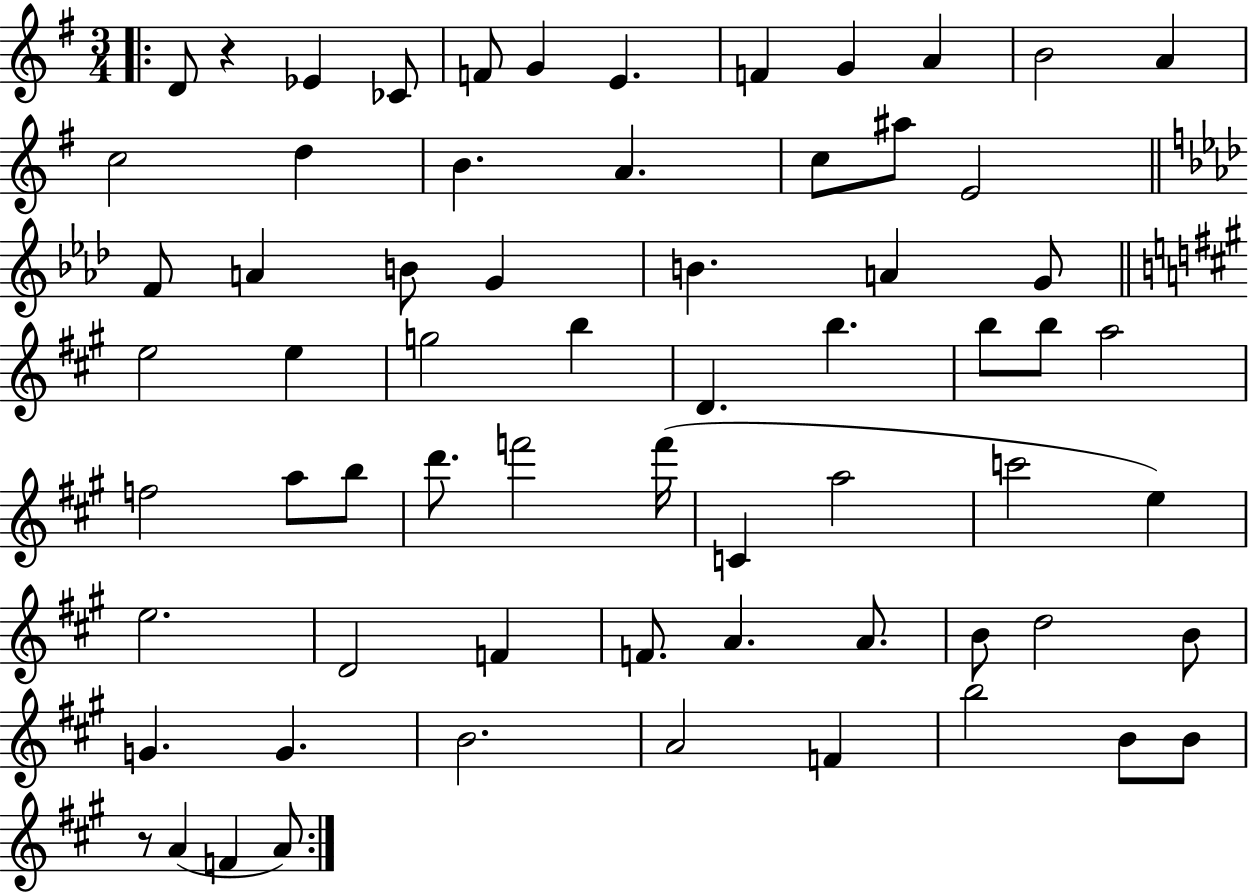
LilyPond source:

{
  \clef treble
  \numericTimeSignature
  \time 3/4
  \key g \major
  \repeat volta 2 { \bar ".|:" d'8 r4 ees'4 ces'8 | f'8 g'4 e'4. | f'4 g'4 a'4 | b'2 a'4 | \break c''2 d''4 | b'4. a'4. | c''8 ais''8 e'2 | \bar "||" \break \key aes \major f'8 a'4 b'8 g'4 | b'4. a'4 g'8 | \bar "||" \break \key a \major e''2 e''4 | g''2 b''4 | d'4. b''4. | b''8 b''8 a''2 | \break f''2 a''8 b''8 | d'''8. f'''2 f'''16( | c'4 a''2 | c'''2 e''4) | \break e''2. | d'2 f'4 | f'8. a'4. a'8. | b'8 d''2 b'8 | \break g'4. g'4. | b'2. | a'2 f'4 | b''2 b'8 b'8 | \break r8 a'4( f'4 a'8) | }
}